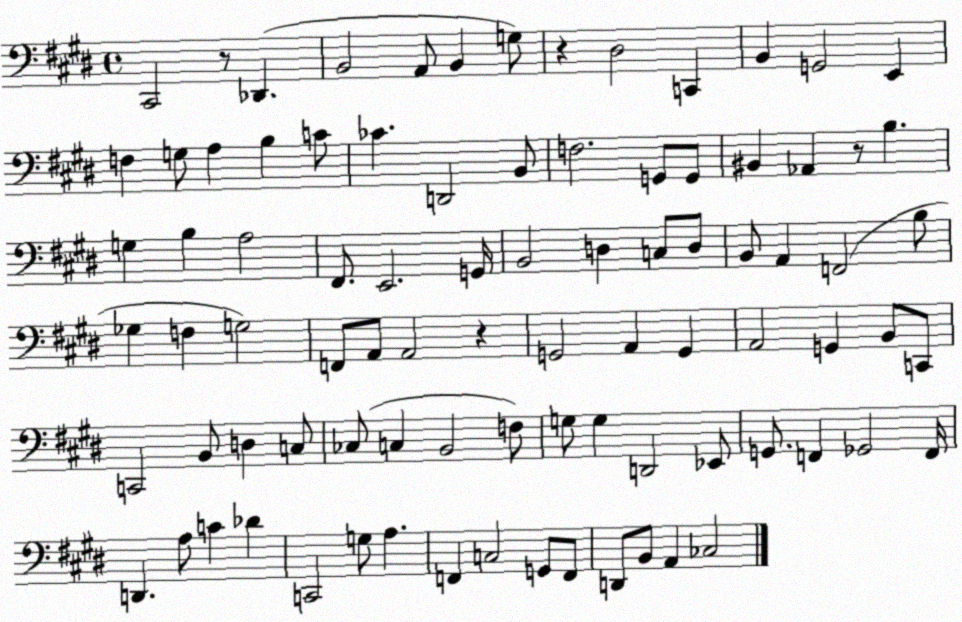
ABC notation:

X:1
T:
M:C
L:1/8
K:E clef=bass
C,,4 z (_D,,3 | B,,4 A,, B,,2 =G,) | z2 D,4 =C,,2 | B,,2 =G,,4 E,,2 |
=F,2 =G, A,2 B,2 =C | _C3 =D,,4 B,, | =F,6 =G,, =G,, | ^B,,2 _A,,2 z =B,3 |
=G,2 B,2 A,4 | F,,3/2 E,,6 =G,,/2 | B,,4 =D,2 =C, =D, | B,, A,,2 (=F,,4 B, |
_G,2 =F,2 =G,4) | =F,, A,, A,,4 z2 | =G,,4 A,,2 =G,,2 | A,,4 =G,,2 B,, =C,, |
=C,,4 B,, =D,2 =C, | (_C, =C,2 B,,4 =F,) | =G, =G,2 =D,,4 _E,, | =G,,3/2 =F,,2 _G,,4 =F,,/2 |
=D,,3 A, =C2 _D2 | =C,,4 =G, A,3 | =F,,2 =C,4 =G,, =F,, | =D,, B,, A,,2 _C,4 |]